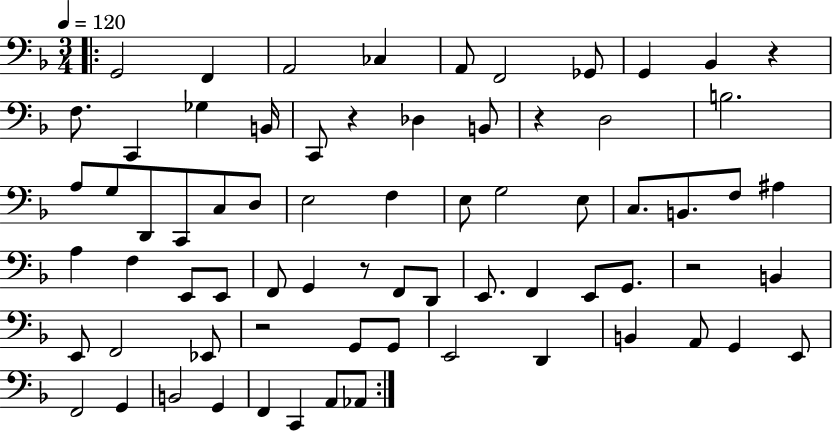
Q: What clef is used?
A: bass